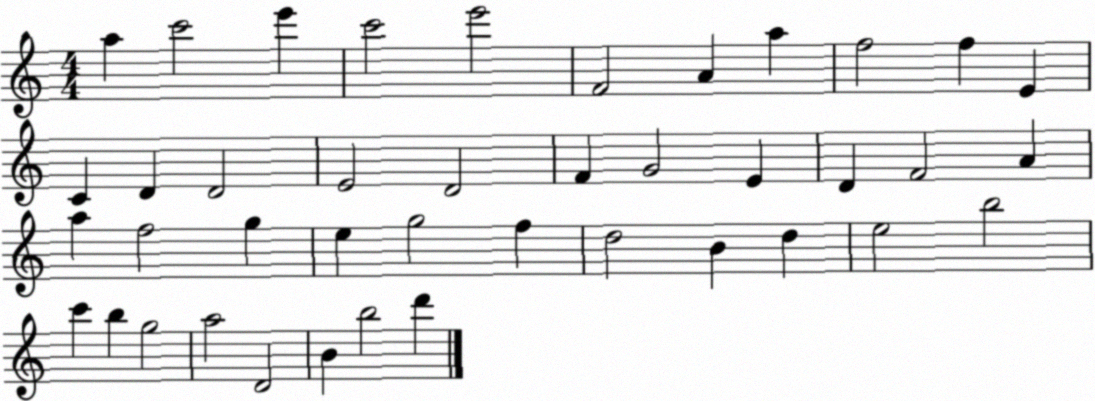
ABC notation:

X:1
T:
M:4/4
L:1/8
K:C
a2 c'4 e'2 | c'4 e'4 | F4 A2 a2 | f4 f2 E2 |
C2 D2 D4 | E4 D4 | F2 G4 E2 | D2 F4 A2 |
a2 f4 g2 | e2 g4 f2 | d4 B2 d2 | e4 b4 |
c'2 b2 g4 | a4 D4 | B2 b4 d'2 |]